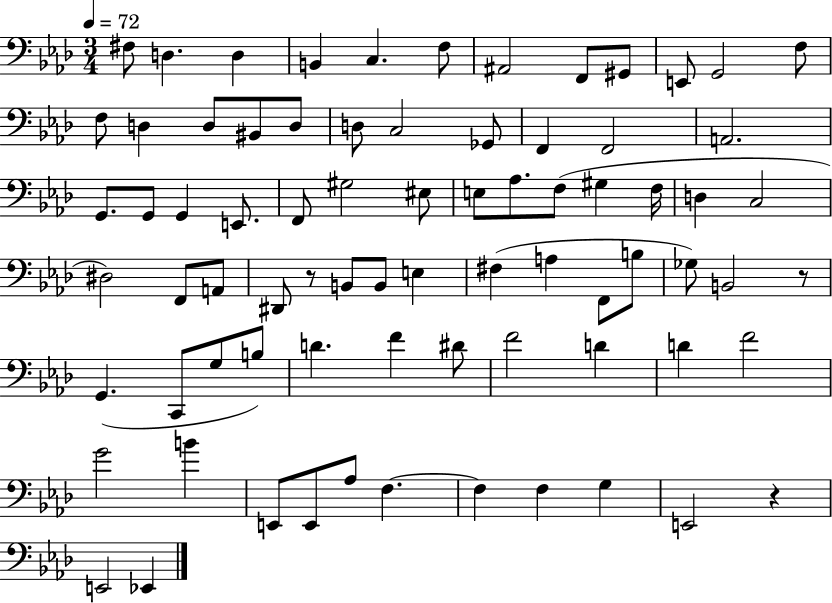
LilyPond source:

{
  \clef bass
  \numericTimeSignature
  \time 3/4
  \key aes \major
  \tempo 4 = 72
  fis8 d4. d4 | b,4 c4. f8 | ais,2 f,8 gis,8 | e,8 g,2 f8 | \break f8 d4 d8 bis,8 d8 | d8 c2 ges,8 | f,4 f,2 | a,2. | \break g,8. g,8 g,4 e,8. | f,8 gis2 eis8 | e8 aes8. f8( gis4 f16 | d4 c2 | \break dis2) f,8 a,8 | dis,8 r8 b,8 b,8 e4 | fis4( a4 f,8 b8 | ges8) b,2 r8 | \break g,4.( c,8 g8 b8) | d'4. f'4 dis'8 | f'2 d'4 | d'4 f'2 | \break g'2 b'4 | e,8 e,8 aes8 f4.~ | f4 f4 g4 | e,2 r4 | \break e,2 ees,4 | \bar "|."
}